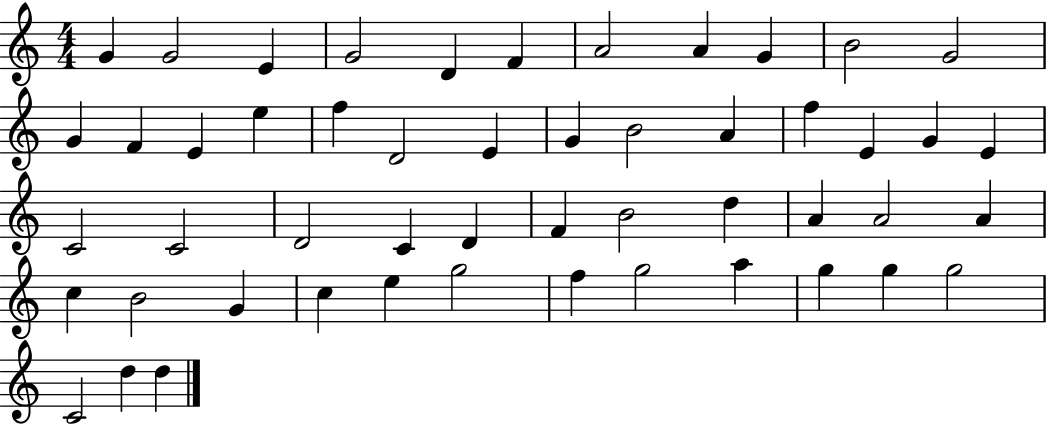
X:1
T:
M:4/4
L:1/8
K:C
G2 G4 E2 | G4 D2 F2 | A4 A2 G2 | B4 G4 |
G2 F2 E2 e2 | f2 D4 E2 | G2 B4 A2 | f2 E2 G2 E2 |
C4 C4 | D4 C2 D2 | F2 B4 d2 | A2 A4 A2 |
c2 B4 G2 | c2 e2 g4 | f2 g4 a2 | g2 g2 g4 |
C4 d2 d2 |]